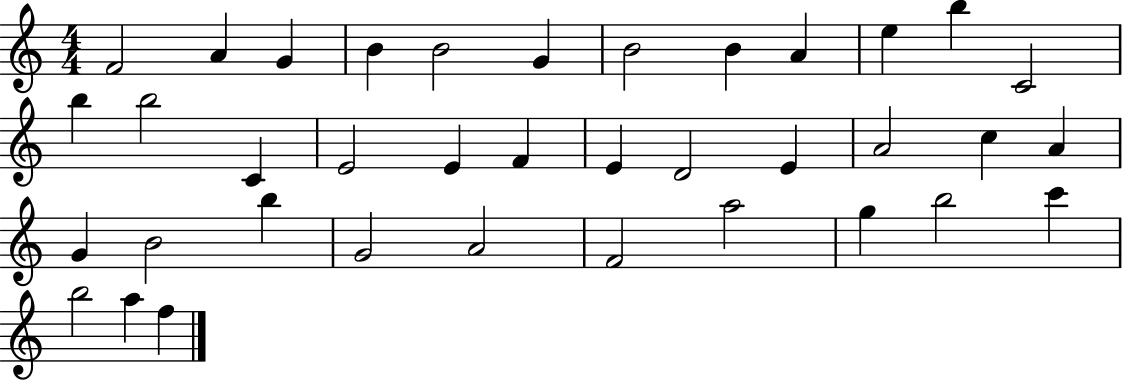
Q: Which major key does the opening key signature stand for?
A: C major